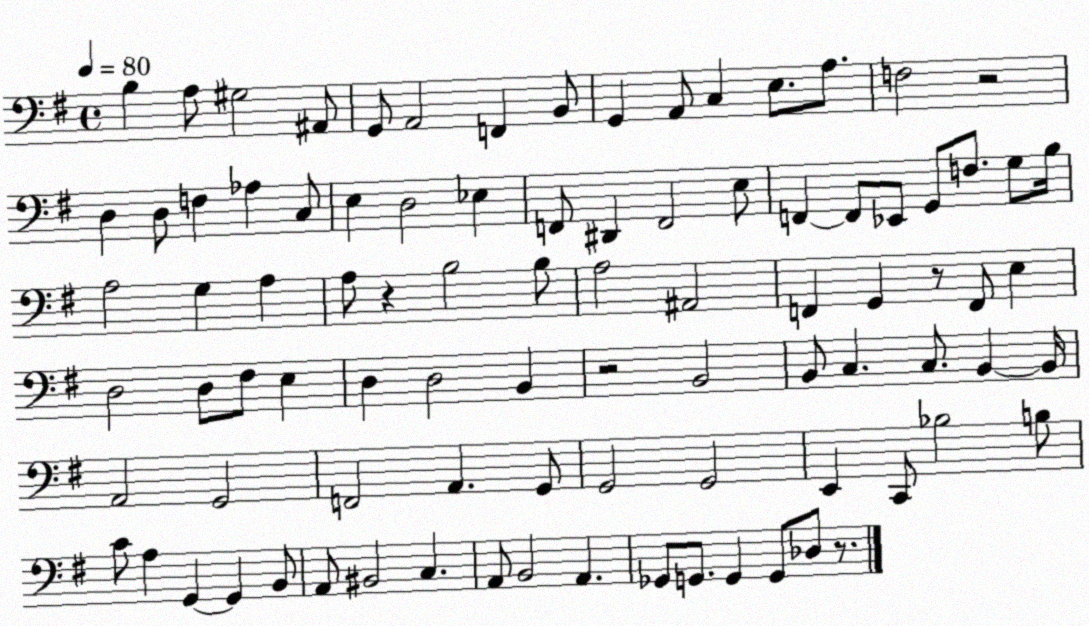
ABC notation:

X:1
T:
M:C
L:1/8
Q:1/4=80
K:G clef=bass
B,2 A, ^G,4 ^A,, | G,, A,,4 =F,,2 B,, | G,,2 A,, C,2 E,3/2 A,3/2 | =F,4 z4 |
D,2 D, =F,2 _A,2 C, | E,2 D,4 _E,2 | =F,, ^D,,2 =F,,4 E, | =F,,2- =F,, _E,, G,, =F,3/2 G, B,/2 |
A,4 G,2 A,2 | A, z2 B,4 B, | A,4 ^A,,4 | =F,,2 G,,2 z =F,, E,2 |
D,4 D, F, E,2 | D,2 D,4 B,,2 | z4 B,,4 | B,, C,3 C,3/2 B,,2- B,,/2 |
A,,4 G,,4 | =F,,4 A,,3 G,, | G,,4 G,,4 | E,,2 C,, _B,4 =B, |
C A,2 G,,2- G,,2 B,, | A,, ^B,,4 C,3 | A,, B,,4 A,,3 | _G,, =G,,3/2 =G,,2 =G,, _D, z3/2 |]